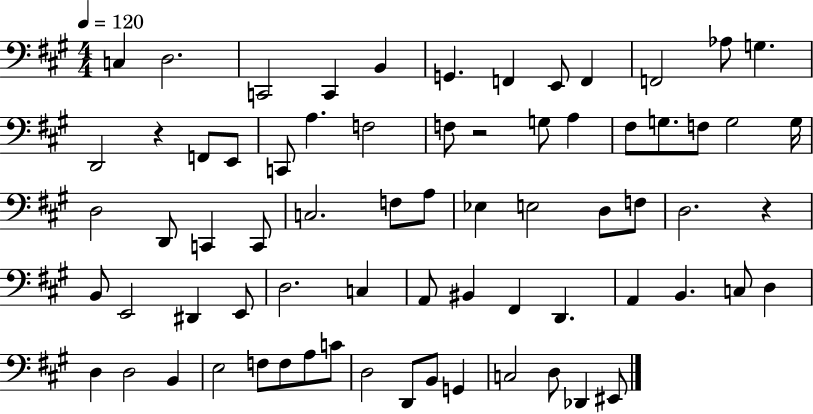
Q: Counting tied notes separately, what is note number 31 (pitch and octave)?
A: C3